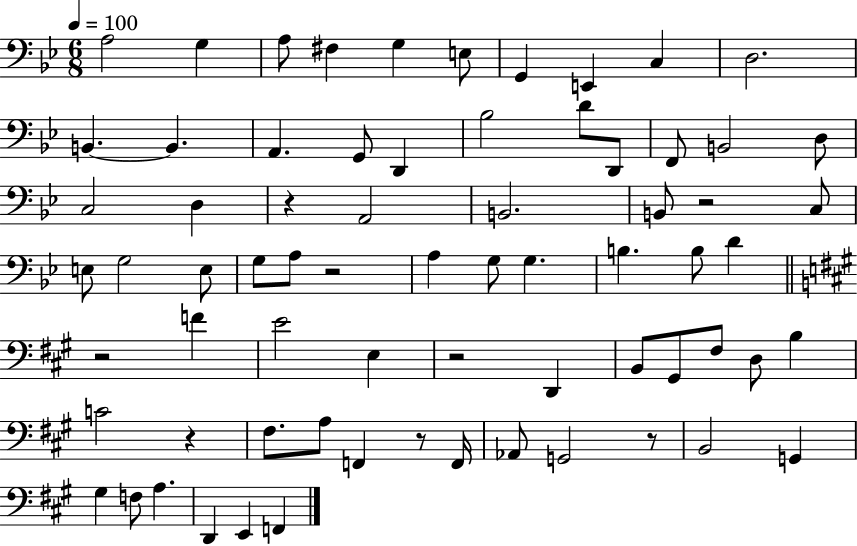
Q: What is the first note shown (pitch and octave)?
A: A3